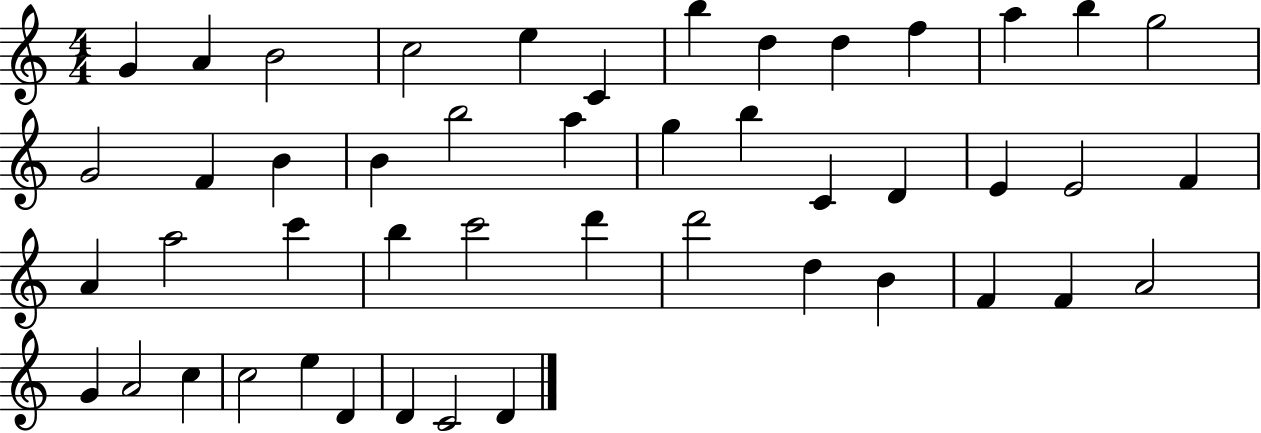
G4/q A4/q B4/h C5/h E5/q C4/q B5/q D5/q D5/q F5/q A5/q B5/q G5/h G4/h F4/q B4/q B4/q B5/h A5/q G5/q B5/q C4/q D4/q E4/q E4/h F4/q A4/q A5/h C6/q B5/q C6/h D6/q D6/h D5/q B4/q F4/q F4/q A4/h G4/q A4/h C5/q C5/h E5/q D4/q D4/q C4/h D4/q